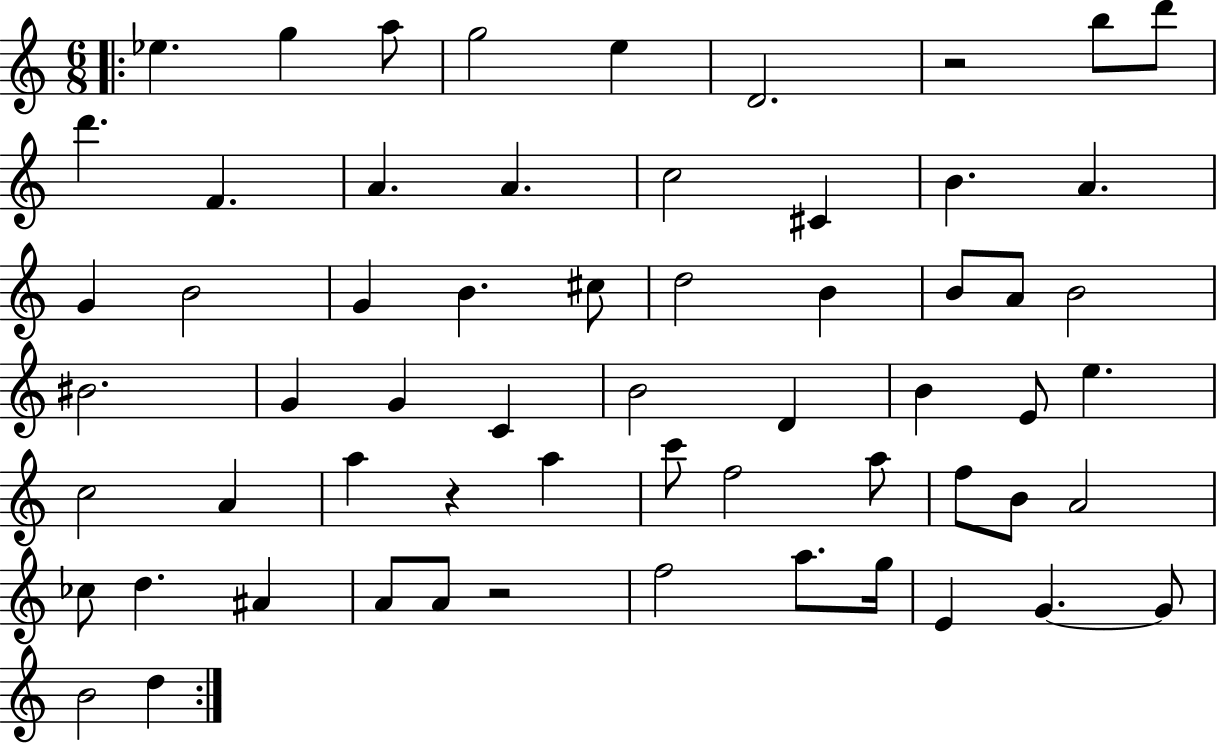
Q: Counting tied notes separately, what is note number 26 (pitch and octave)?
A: B4